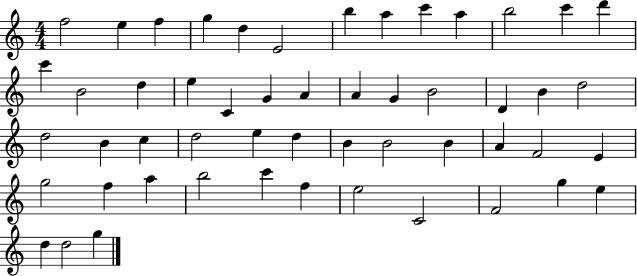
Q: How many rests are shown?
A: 0